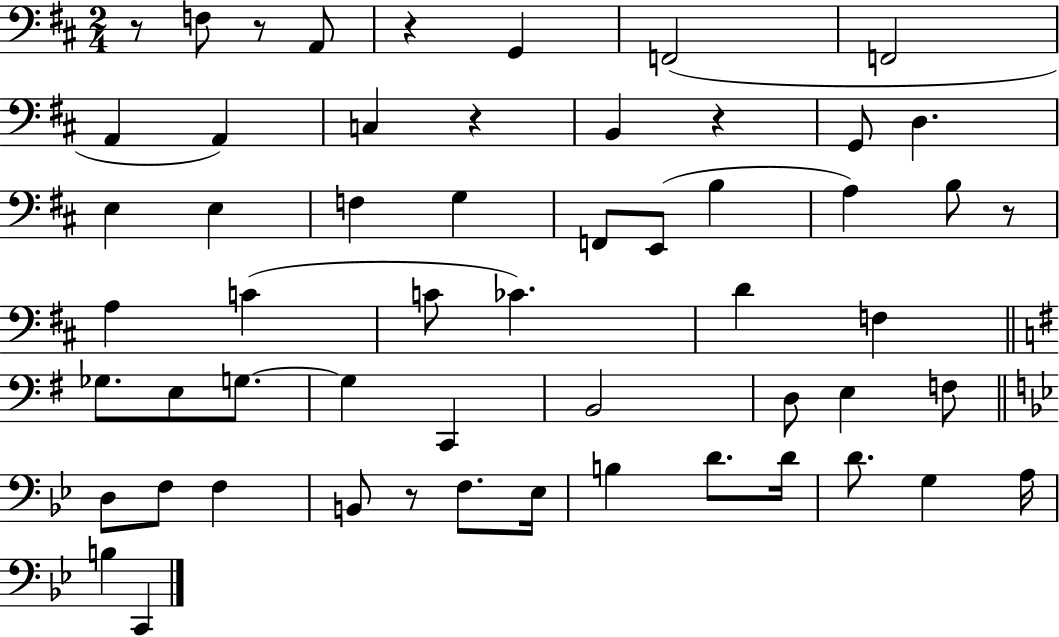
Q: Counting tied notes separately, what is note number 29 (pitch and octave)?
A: G3